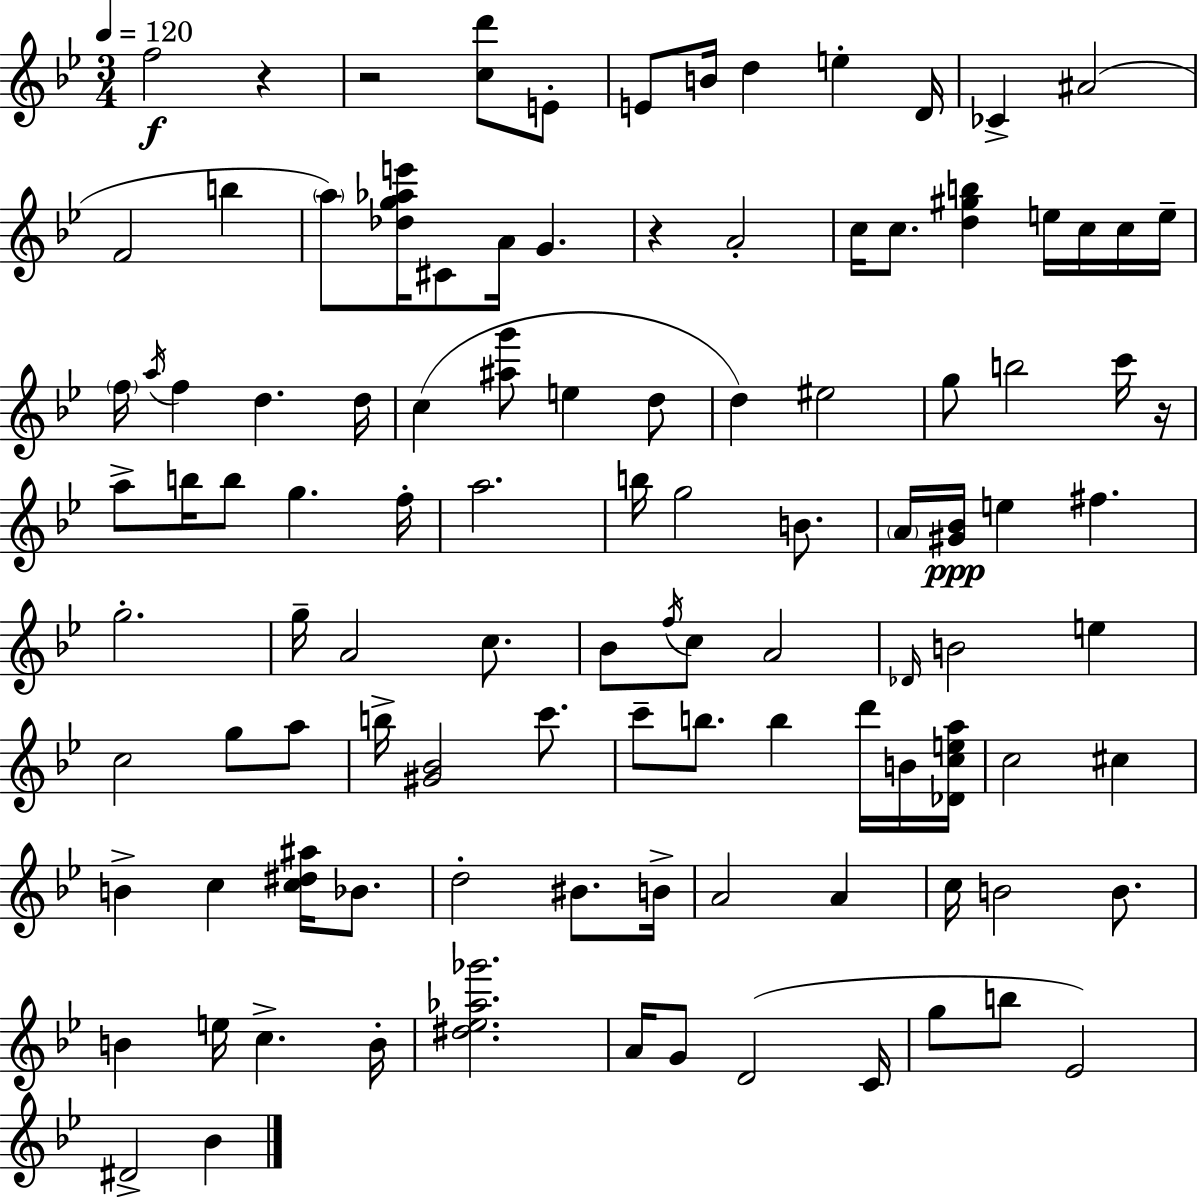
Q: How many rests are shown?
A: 4